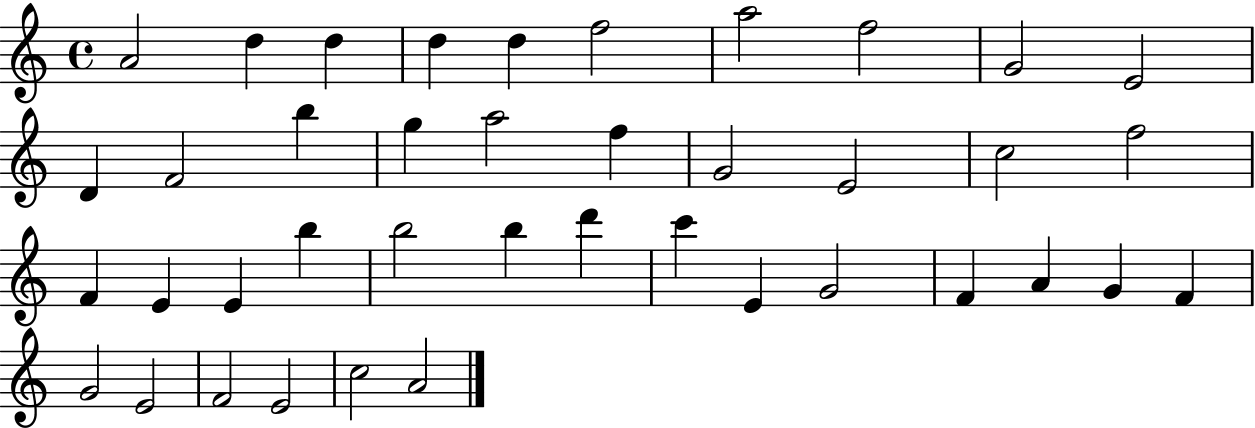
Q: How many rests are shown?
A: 0